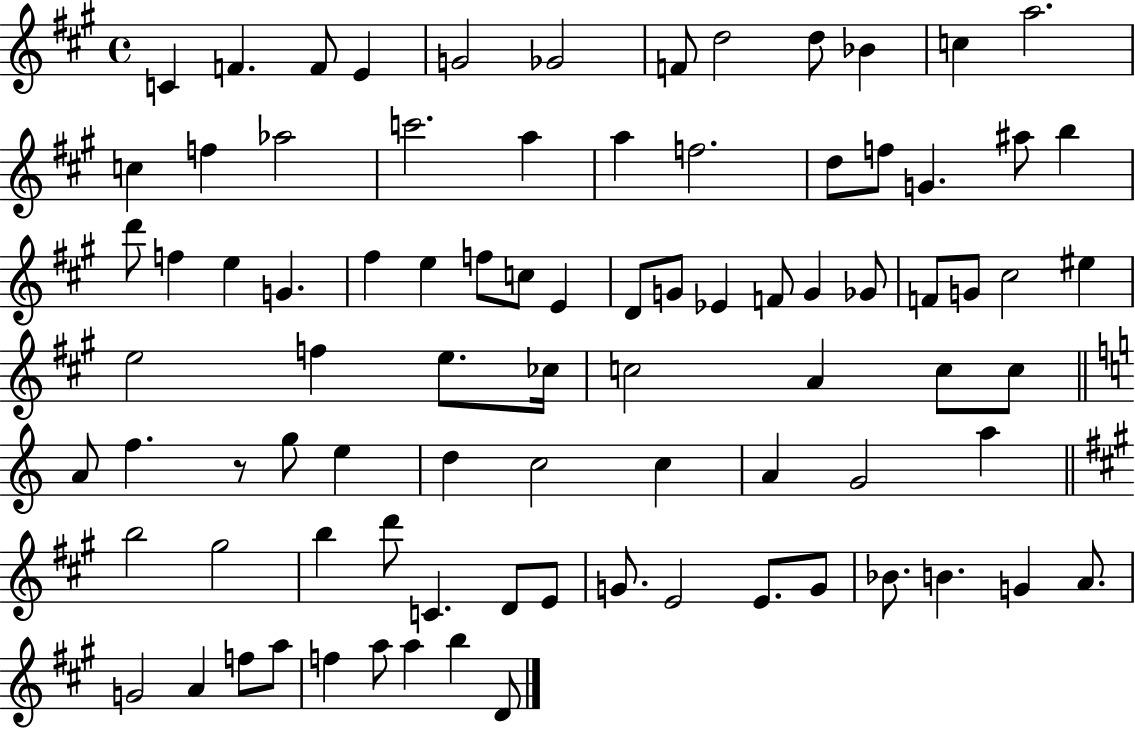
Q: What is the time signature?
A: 4/4